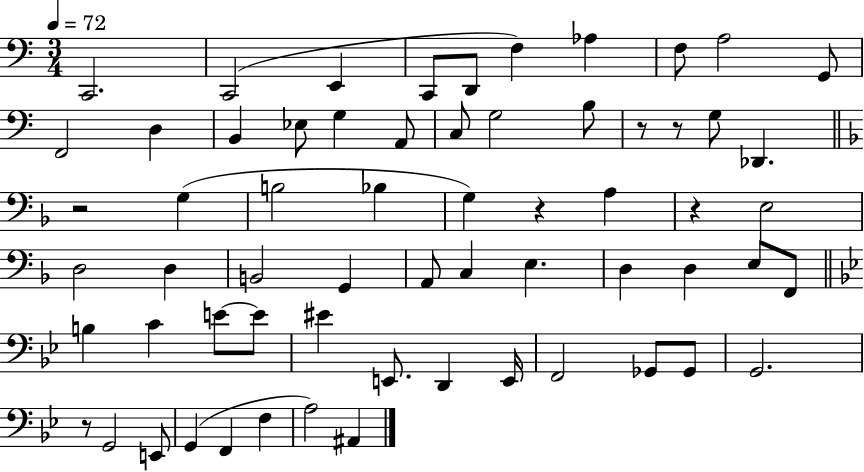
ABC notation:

X:1
T:
M:3/4
L:1/8
Q:1/4=72
K:C clef=bass
C,,6 | (C,,4 E,,2 | C,, D,, F,2) _A,2 | F, A,4 G,, |
F,,4 D,2 | B,,2 _E, G,2 A,, | C, G,4 B, | z z G, _D,,3 ||
K:F clef=bass
z4 (G,2 | =B,4 _B,2 | G,2) z2 A,2 | z2 E,4 |
D,4 D,2 | =B,,4 G,,2 | A,, C,2 E,3 | D,2 D,2 E, F,, ||
K:Gm clef=bass
=B,2 C2 =E- =E | ^E2 =E,,3/2 D,,2 =E,,/2 | F,,4 _G,, _G,, | G,,6 |
z G,,4 =E,, | (G,,2 F,,2 F,2 | A,4) ^A,,2 |]